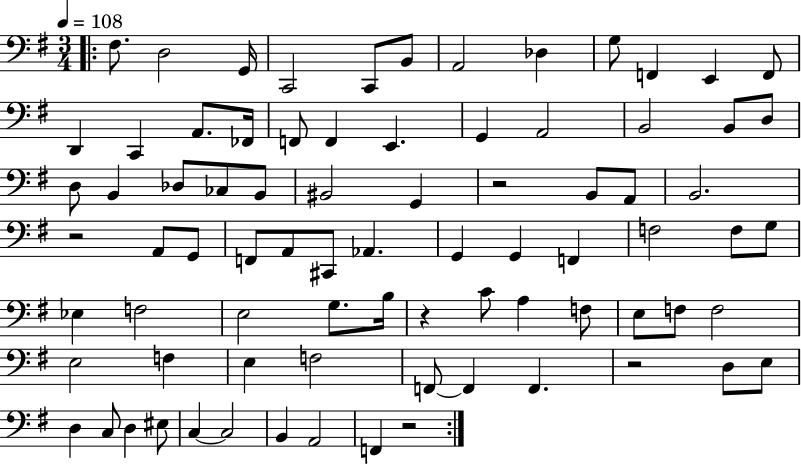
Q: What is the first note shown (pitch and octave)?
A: F#3